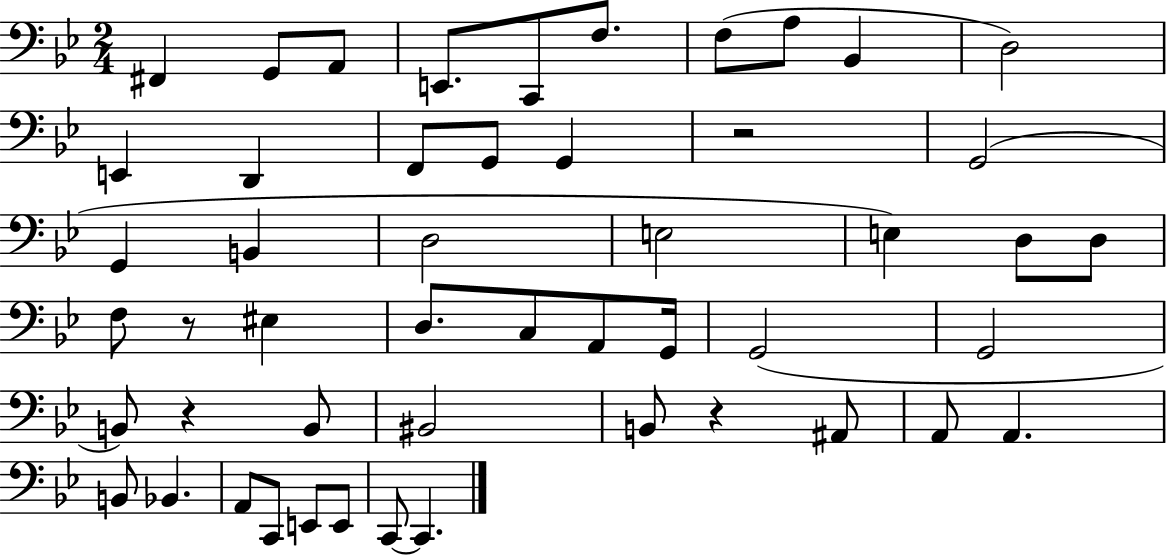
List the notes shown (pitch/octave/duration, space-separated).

F#2/q G2/e A2/e E2/e. C2/e F3/e. F3/e A3/e Bb2/q D3/h E2/q D2/q F2/e G2/e G2/q R/h G2/h G2/q B2/q D3/h E3/h E3/q D3/e D3/e F3/e R/e E#3/q D3/e. C3/e A2/e G2/s G2/h G2/h B2/e R/q B2/e B#2/h B2/e R/q A#2/e A2/e A2/q. B2/e Bb2/q. A2/e C2/e E2/e E2/e C2/e C2/q.